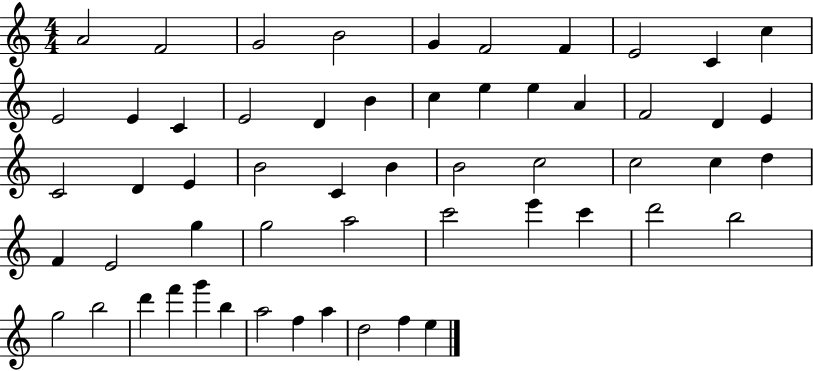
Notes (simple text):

A4/h F4/h G4/h B4/h G4/q F4/h F4/q E4/h C4/q C5/q E4/h E4/q C4/q E4/h D4/q B4/q C5/q E5/q E5/q A4/q F4/h D4/q E4/q C4/h D4/q E4/q B4/h C4/q B4/q B4/h C5/h C5/h C5/q D5/q F4/q E4/h G5/q G5/h A5/h C6/h E6/q C6/q D6/h B5/h G5/h B5/h D6/q F6/q G6/q B5/q A5/h F5/q A5/q D5/h F5/q E5/q